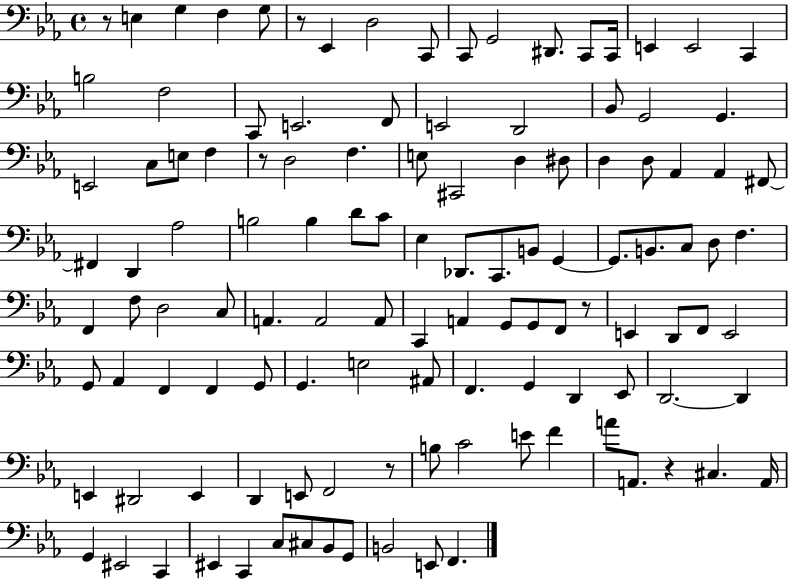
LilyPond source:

{
  \clef bass
  \time 4/4
  \defaultTimeSignature
  \key ees \major
  r8 e4 g4 f4 g8 | r8 ees,4 d2 c,8 | c,8 g,2 dis,8. c,8 c,16 | e,4 e,2 c,4 | \break b2 f2 | c,8 e,2. f,8 | e,2 d,2 | bes,8 g,2 g,4. | \break e,2 c8 e8 f4 | r8 d2 f4. | e8 cis,2 d4 dis8 | d4 d8 aes,4 aes,4 fis,8~ | \break fis,4 d,4 aes2 | b2 b4 d'8 c'8 | ees4 des,8. c,8. b,8 g,4~ | g,8. b,8. c8 d8 f4. | \break f,4 f8 d2 c8 | a,4. a,2 a,8 | c,4 a,4 g,8 g,8 f,8 r8 | e,4 d,8 f,8 e,2 | \break g,8 aes,4 f,4 f,4 g,8 | g,4. e2 ais,8 | f,4. g,4 d,4 ees,8 | d,2.~ d,4 | \break e,4 dis,2 e,4 | d,4 e,8 f,2 r8 | b8 c'2 e'8 f'4 | a'8 a,8. r4 cis4. a,16 | \break g,4 eis,2 c,4 | eis,4 c,4 c8 cis8 bes,8 g,8 | b,2 e,8 f,4. | \bar "|."
}